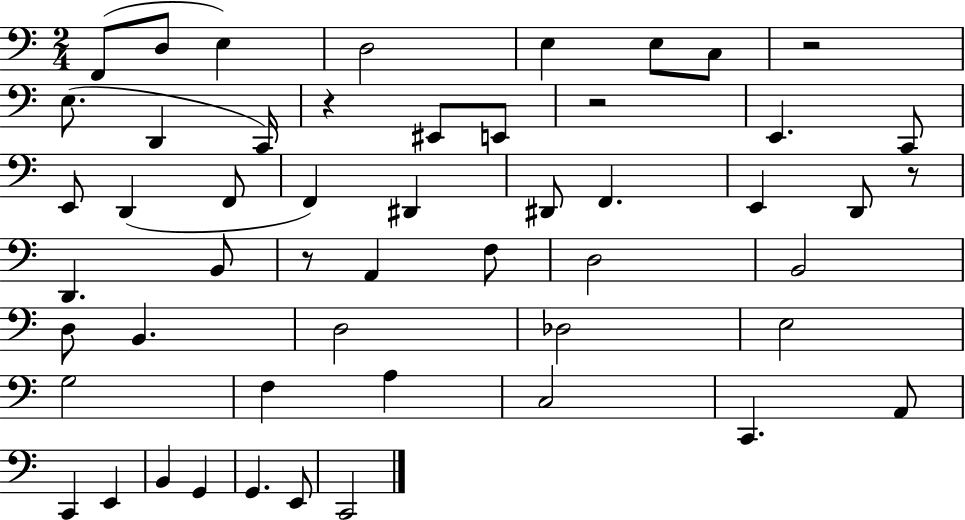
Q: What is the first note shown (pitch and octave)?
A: F2